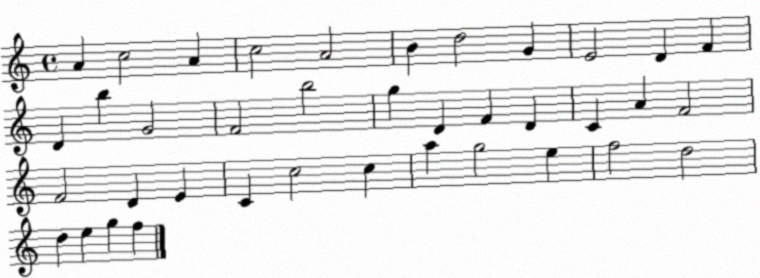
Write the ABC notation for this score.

X:1
T:
M:C
L:1/8
K:C
A2 c4 A2 | c4 A4 | B2 d4 G2 | E4 D2 F2 |
D2 b2 G4 | F4 b4 | g2 D2 F2 D2 | C2 A2 F4 |
F4 D2 E2 | C2 c4 c2 | a2 g4 e2 | f4 d4 |
d2 e2 g2 f2 |]